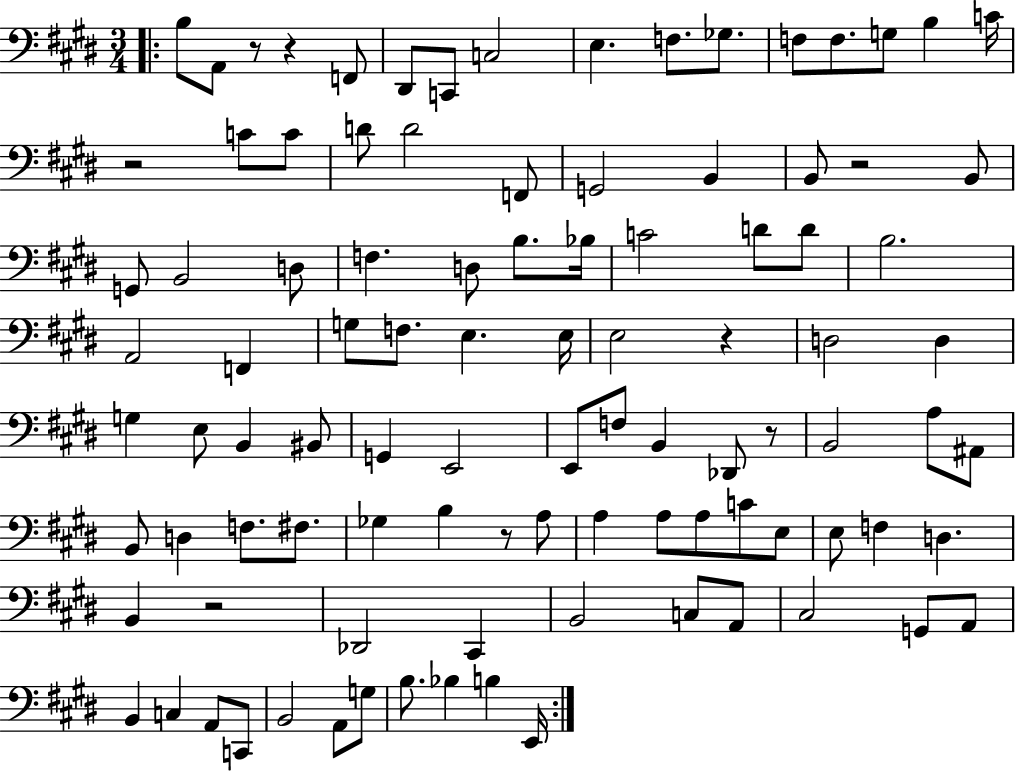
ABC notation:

X:1
T:
M:3/4
L:1/8
K:E clef=bass
|: B, A,, z z2 =F,, | D,, =C,, =C,4 | E,3 =F,3/2 _G,3/2 | =F, =F,3/2 =G, B,2 =C/2 |
z4 =C =C | =D =D4 =F,, | =G,,4 B,,2 | B,, z4 B,, |
=G,, B,,4 =D, | =F,3 =D, B,3/2 _B,/2 | =C4 =D =D | B,6 |
A,,4 =F,,2 | =G, =F,3/2 E,3 E,/2 | E,4 z2 | =D,4 =D,2 |
=G,2 E, B,,2 ^B,, | =G,,2 E,,4 | E,, =F, B,,2 _D,, z | B,,4 A, ^A,, |
B,, =D,2 =F,3/2 ^F,3/2 | _G,2 B,2 z A, | A,2 A, A, =C E, | E, =F,2 =D,3 |
B,,2 z4 | _D,,4 C,,2 | B,,4 =C, A,, | C,4 =G,, A,, |
B,,2 =C,2 A,, =C,, | B,,4 A,, =G, | B,3/2 _B,2 =B,2 E,,/2 :|